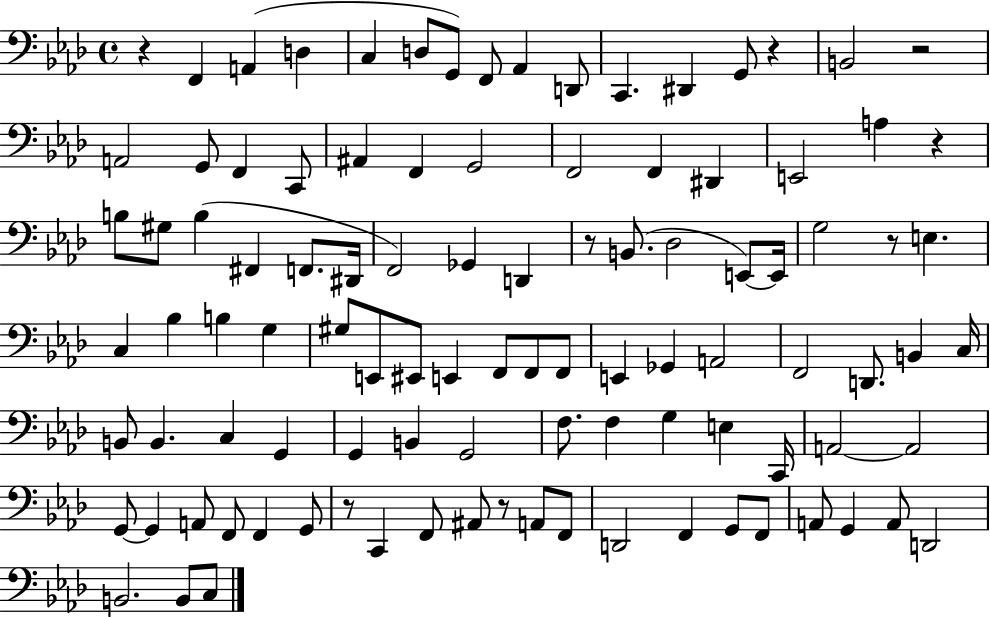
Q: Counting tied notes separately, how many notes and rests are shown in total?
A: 102